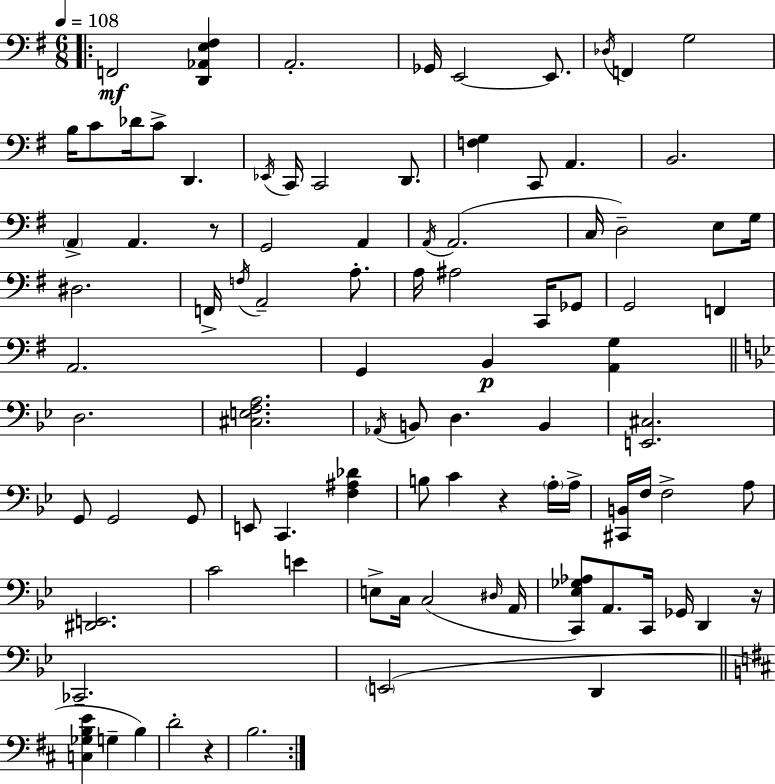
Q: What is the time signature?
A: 6/8